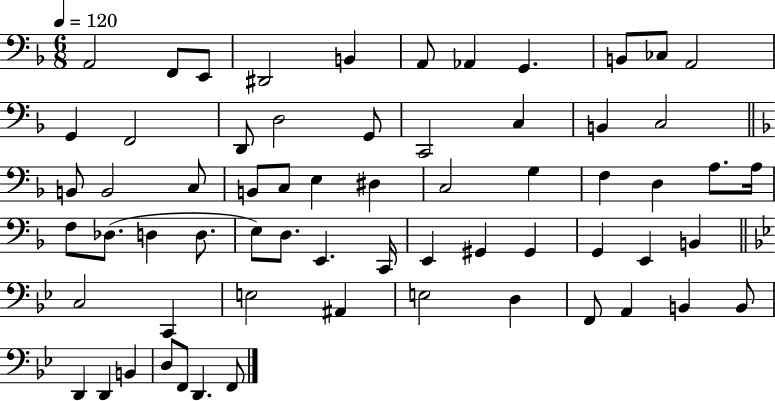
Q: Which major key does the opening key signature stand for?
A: F major